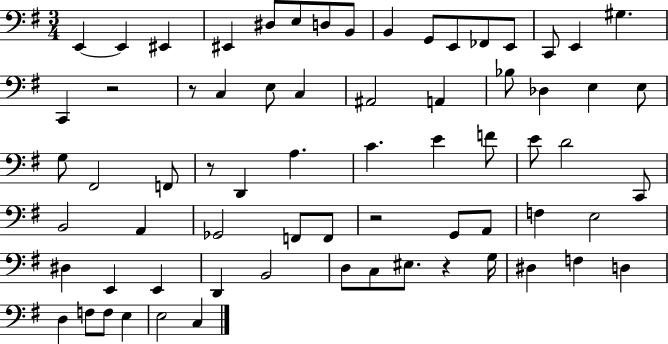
E2/q E2/q E#2/q E#2/q D#3/e E3/e D3/e B2/e B2/q G2/e E2/e Fb2/e E2/e C2/e E2/q G#3/q. C2/q R/h R/e C3/q E3/e C3/q A#2/h A2/q Bb3/e Db3/q E3/q E3/e G3/e F#2/h F2/e R/e D2/q A3/q. C4/q. E4/q F4/e E4/e D4/h C2/e B2/h A2/q Gb2/h F2/e F2/e R/h G2/e A2/e F3/q E3/h D#3/q E2/q E2/q D2/q B2/h D3/e C3/e E#3/e. R/q G3/s D#3/q F3/q D3/q D3/q F3/e F3/e E3/q E3/h C3/q